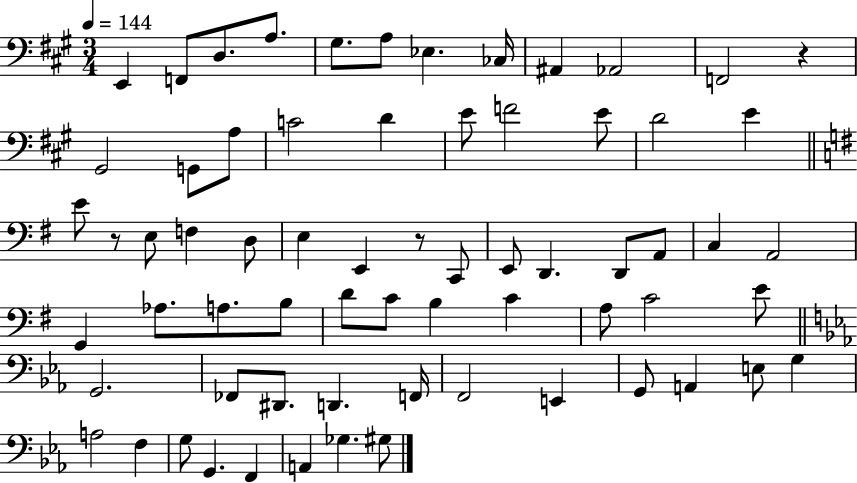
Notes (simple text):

E2/q F2/e D3/e. A3/e. G#3/e. A3/e Eb3/q. Cb3/s A#2/q Ab2/h F2/h R/q G#2/h G2/e A3/e C4/h D4/q E4/e F4/h E4/e D4/h E4/q E4/e R/e E3/e F3/q D3/e E3/q E2/q R/e C2/e E2/e D2/q. D2/e A2/e C3/q A2/h G2/q Ab3/e. A3/e. B3/e D4/e C4/e B3/q C4/q A3/e C4/h E4/e G2/h. Fb2/e D#2/e. D2/q. F2/s F2/h E2/q G2/e A2/q E3/e G3/q A3/h F3/q G3/e G2/q. F2/q A2/q Gb3/q. G#3/e